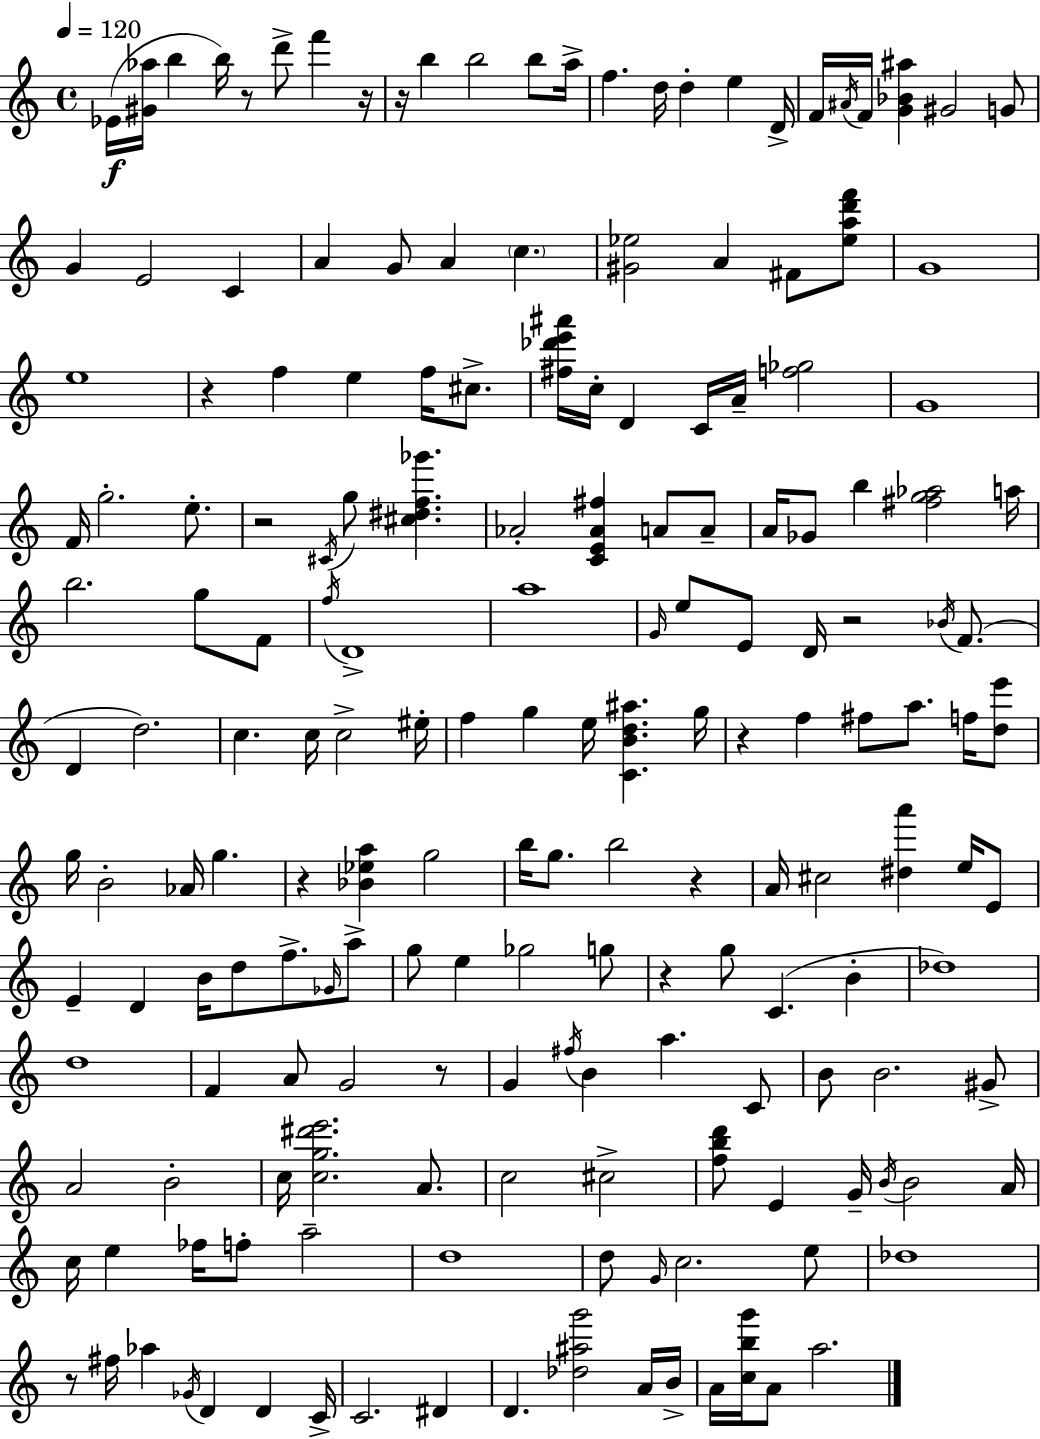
{
  \clef treble
  \time 4/4
  \defaultTimeSignature
  \key c \major
  \tempo 4 = 120
  ees'16(\f <gis' aes''>16 b''4 b''16) r8 d'''8-> f'''4 r16 | r16 b''4 b''2 b''8 a''16-> | f''4. d''16 d''4-. e''4 d'16-> | f'16 \acciaccatura { ais'16 } f'16 <g' bes' ais''>4 gis'2 g'8 | \break g'4 e'2 c'4 | a'4 g'8 a'4 \parenthesize c''4. | <gis' ees''>2 a'4 fis'8 <ees'' a'' d''' f'''>8 | g'1 | \break e''1 | r4 f''4 e''4 f''16 cis''8.-> | <fis'' des''' e''' ais'''>16 c''16-. d'4 c'16 a'16-- <f'' ges''>2 | g'1 | \break f'16 g''2.-. e''8.-. | r2 \acciaccatura { cis'16 } g''8 <cis'' dis'' f'' ges'''>4. | aes'2-. <c' e' aes' fis''>4 a'8 a'8-- | a'16 ges'8 b''4 <fis'' g'' aes''>2 a''16 | \break b''2. g''8 f'8 | \acciaccatura { f''16 } d'1-> | a''1 | \grace { g'16 } e''8 e'8 d'16 r2 \acciaccatura { bes'16 } f'8.( | \break d'4 d''2.) | c''4. c''16 c''2-> eis''16-. | f''4 g''4 e''16 <c' b' d'' ais''>4. g''16 | r4 f''4 fis''8 a''8. f''16 <d'' e'''>8 | \break g''16 b'2-. aes'16 g''4. | r4 <bes' ees'' a''>4 g''2 | b''16 g''8. b''2 r4 | a'16 cis''2 <dis'' a'''>4 e''16 e'8 | \break e'4-- d'4 b'16 d''8 f''8.-> \grace { ges'16 } a''8-> | g''8 e''4 ges''2 g''8 | r4 g''8 c'4.( b'4-. | des''1) | \break d''1 | f'4 a'8 g'2 r8 | g'4 \acciaccatura { fis''16 } b'4 a''4. c'8 | b'8 b'2. gis'8-> | \break a'2 b'2-. | c''16 <c'' g'' dis''' e'''>2. a'8. | c''2 cis''2-> | <f'' b'' d'''>8 e'4 g'16-- \acciaccatura { b'16 } b'2 a'16 | \break c''16 e''4 fes''16 f''8-. a''2-- | d''1 | d''8 \grace { g'16 } c''2. e''8 | des''1 | \break r8 fis''16 aes''4 \acciaccatura { ges'16 } d'4 d'4 c'16-> | c'2. dis'4 | d'4. <des'' ais'' g'''>2 a'16 b'16-> | a'16 <c'' b'' g'''>16 a'8 a''2. | \break \bar "|."
}